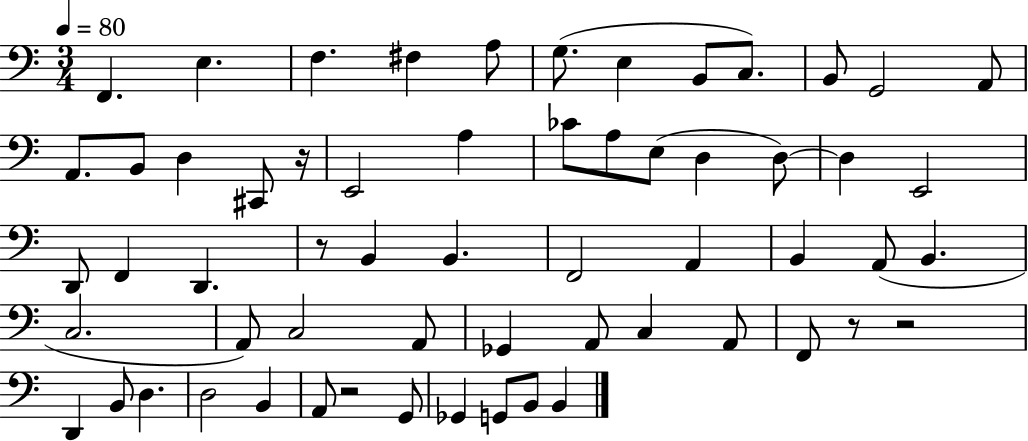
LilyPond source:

{
  \clef bass
  \numericTimeSignature
  \time 3/4
  \key c \major
  \tempo 4 = 80
  f,4. e4. | f4. fis4 a8 | g8.( e4 b,8 c8.) | b,8 g,2 a,8 | \break a,8. b,8 d4 cis,8 r16 | e,2 a4 | ces'8 a8 e8( d4 d8~) | d4 e,2 | \break d,8 f,4 d,4. | r8 b,4 b,4. | f,2 a,4 | b,4 a,8( b,4. | \break c2. | a,8) c2 a,8 | ges,4 a,8 c4 a,8 | f,8 r8 r2 | \break d,4 b,8 d4. | d2 b,4 | a,8 r2 g,8 | ges,4 g,8 b,8 b,4 | \break \bar "|."
}